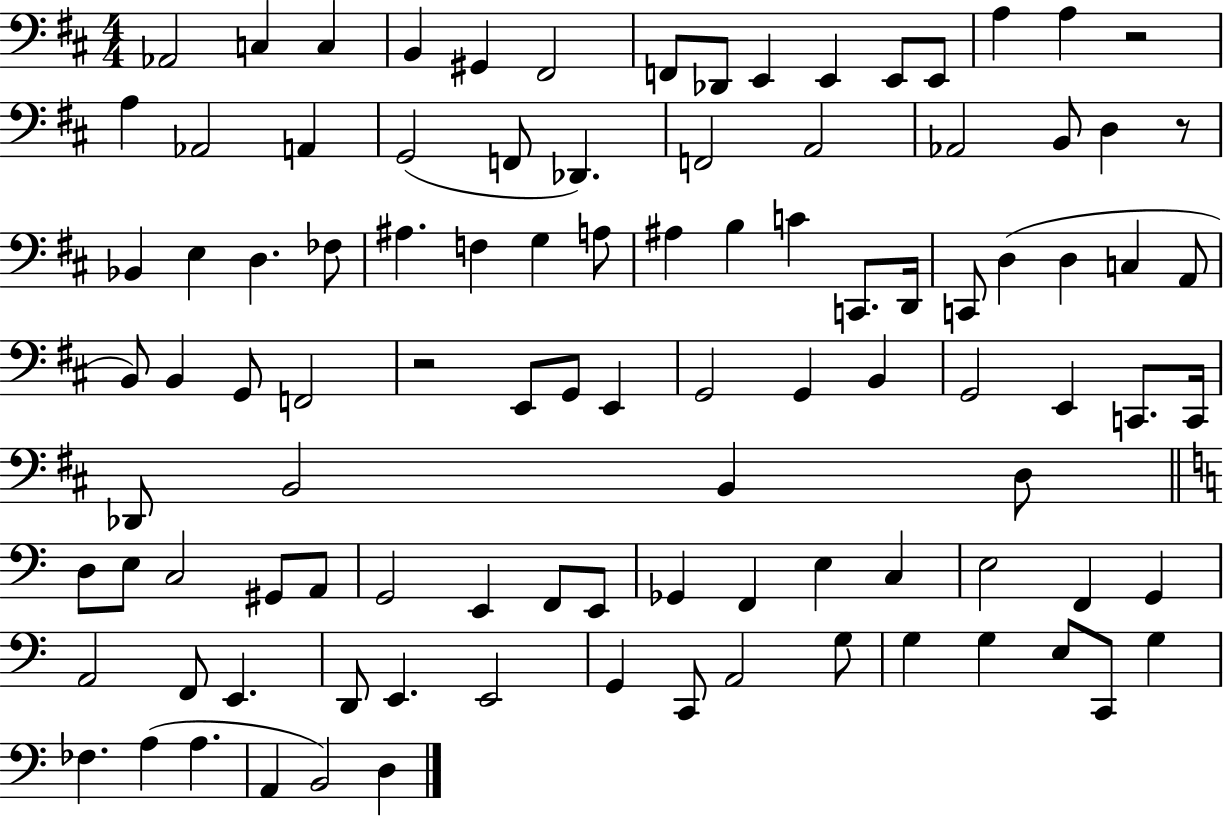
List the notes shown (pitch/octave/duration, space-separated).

Ab2/h C3/q C3/q B2/q G#2/q F#2/h F2/e Db2/e E2/q E2/q E2/e E2/e A3/q A3/q R/h A3/q Ab2/h A2/q G2/h F2/e Db2/q. F2/h A2/h Ab2/h B2/e D3/q R/e Bb2/q E3/q D3/q. Fb3/e A#3/q. F3/q G3/q A3/e A#3/q B3/q C4/q C2/e. D2/s C2/e D3/q D3/q C3/q A2/e B2/e B2/q G2/e F2/h R/h E2/e G2/e E2/q G2/h G2/q B2/q G2/h E2/q C2/e. C2/s Db2/e B2/h B2/q D3/e D3/e E3/e C3/h G#2/e A2/e G2/h E2/q F2/e E2/e Gb2/q F2/q E3/q C3/q E3/h F2/q G2/q A2/h F2/e E2/q. D2/e E2/q. E2/h G2/q C2/e A2/h G3/e G3/q G3/q E3/e C2/e G3/q Fb3/q. A3/q A3/q. A2/q B2/h D3/q